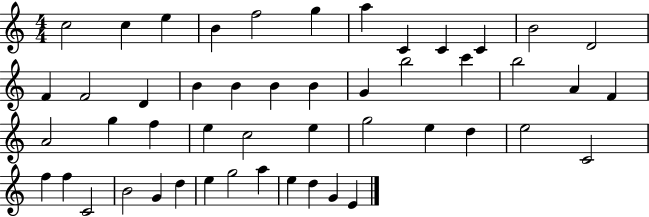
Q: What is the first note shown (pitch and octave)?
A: C5